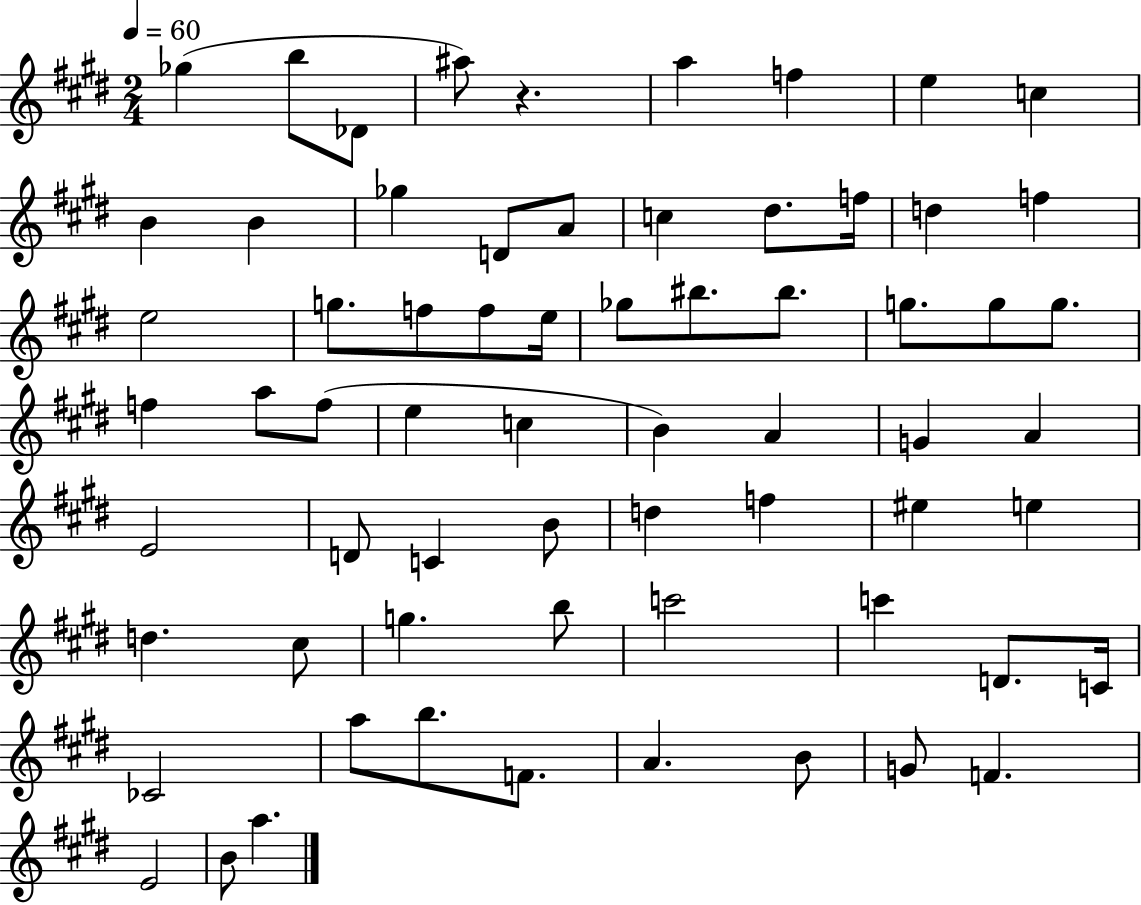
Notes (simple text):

Gb5/q B5/e Db4/e A#5/e R/q. A5/q F5/q E5/q C5/q B4/q B4/q Gb5/q D4/e A4/e C5/q D#5/e. F5/s D5/q F5/q E5/h G5/e. F5/e F5/e E5/s Gb5/e B#5/e. B#5/e. G5/e. G5/e G5/e. F5/q A5/e F5/e E5/q C5/q B4/q A4/q G4/q A4/q E4/h D4/e C4/q B4/e D5/q F5/q E#5/q E5/q D5/q. C#5/e G5/q. B5/e C6/h C6/q D4/e. C4/s Cb4/h A5/e B5/e. F4/e. A4/q. B4/e G4/e F4/q. E4/h B4/e A5/q.